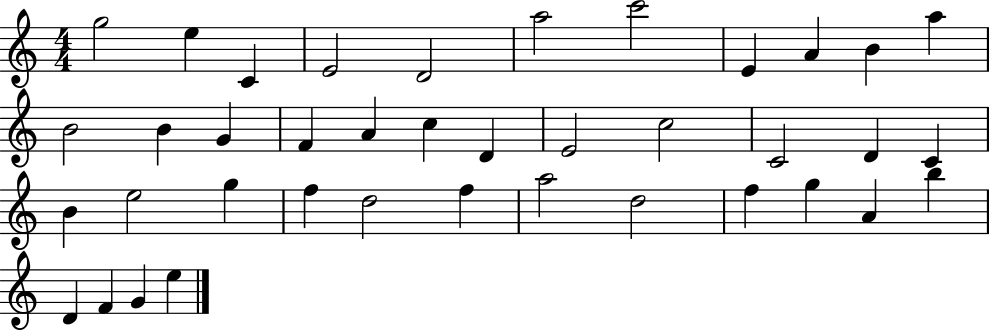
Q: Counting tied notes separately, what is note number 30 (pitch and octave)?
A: A5